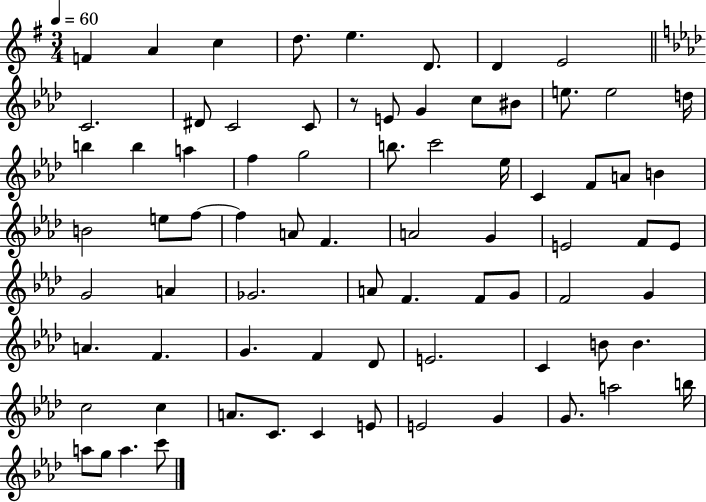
X:1
T:
M:3/4
L:1/8
Q:1/4=60
K:G
=F2 A2 c2 | d3/2 e3 D3/2 | D2 E4 ||
K:Fm
C6 | ^D C4 C | z =E G2 c ^B | =e3/2 =e4 =d/2 |
=b2 =b2 =a2 | f2 g4 | =b3/2 c'4 e/2 | C2 F =A =B2 |
=B4 =e f- | f2 =A F3 | =A4 G2 | =E4 F =E |
G4 =A2 | _G6 | =A F3 F G | F4 G2 |
=A3 F3 | G3 F2 D | =E6 | C2 =B =B3 |
c4 c2 | =A3/2 C3/2 C2 =E | =E4 G2 | G3/2 =a4 =b/2 |
=a g =a3 c' |]